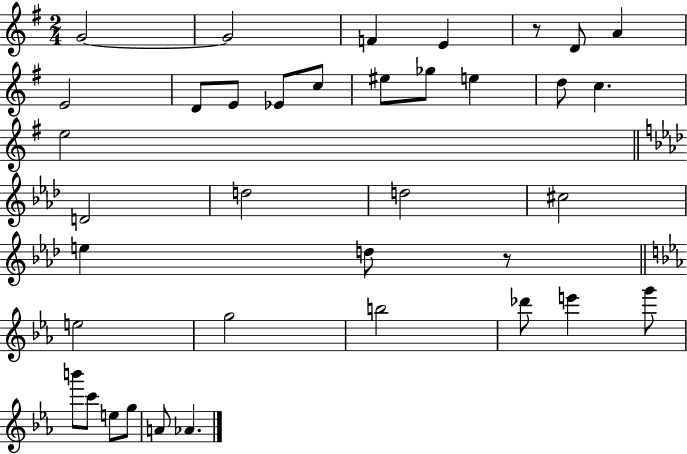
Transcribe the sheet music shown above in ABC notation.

X:1
T:
M:2/4
L:1/8
K:G
G4- | G4 | =F2 E2 | z D A2 |
E4 | D E _E c | ^e _g =e2 | d c3 |
e4 ||
K:Ab
=D4 | =d4 | =d4 | ^c4 |
=e2 =d z ||
K:Eb
=e4 | g4 | =b4 | _d' =e'2 g' |
=b' c' =e g | =A _A3 |]